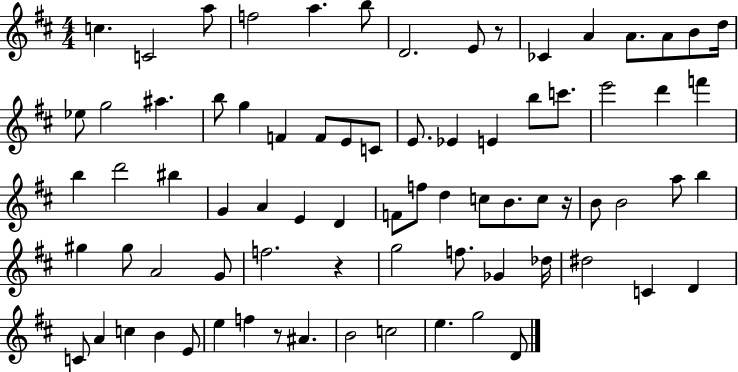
X:1
T:
M:4/4
L:1/8
K:D
=c3 =C4 a | =f4 a3 b | D6 E z | _C2 A2 A3/2 A B d/2 |
_e g4 ^a3 | b g2 =F2 =F E =C | E3/2 _E2 =E2 b =c'3/2 | e'4 d'2 =f'2 |
b2 d'4 ^b2 | G2 A2 E2 D2 | =F =f d2 =c B3/2 =c z/2 | B B4 a b2 |
^g2 ^g A4 =G | =f6 z2 | g4 =f3/2 _G2 _d/2 | ^d4 =C2 =D2 |
=C A2 =c2 B2 E | e2 =f2 z ^A3 | B4 =c4 | e3 g4 D |]